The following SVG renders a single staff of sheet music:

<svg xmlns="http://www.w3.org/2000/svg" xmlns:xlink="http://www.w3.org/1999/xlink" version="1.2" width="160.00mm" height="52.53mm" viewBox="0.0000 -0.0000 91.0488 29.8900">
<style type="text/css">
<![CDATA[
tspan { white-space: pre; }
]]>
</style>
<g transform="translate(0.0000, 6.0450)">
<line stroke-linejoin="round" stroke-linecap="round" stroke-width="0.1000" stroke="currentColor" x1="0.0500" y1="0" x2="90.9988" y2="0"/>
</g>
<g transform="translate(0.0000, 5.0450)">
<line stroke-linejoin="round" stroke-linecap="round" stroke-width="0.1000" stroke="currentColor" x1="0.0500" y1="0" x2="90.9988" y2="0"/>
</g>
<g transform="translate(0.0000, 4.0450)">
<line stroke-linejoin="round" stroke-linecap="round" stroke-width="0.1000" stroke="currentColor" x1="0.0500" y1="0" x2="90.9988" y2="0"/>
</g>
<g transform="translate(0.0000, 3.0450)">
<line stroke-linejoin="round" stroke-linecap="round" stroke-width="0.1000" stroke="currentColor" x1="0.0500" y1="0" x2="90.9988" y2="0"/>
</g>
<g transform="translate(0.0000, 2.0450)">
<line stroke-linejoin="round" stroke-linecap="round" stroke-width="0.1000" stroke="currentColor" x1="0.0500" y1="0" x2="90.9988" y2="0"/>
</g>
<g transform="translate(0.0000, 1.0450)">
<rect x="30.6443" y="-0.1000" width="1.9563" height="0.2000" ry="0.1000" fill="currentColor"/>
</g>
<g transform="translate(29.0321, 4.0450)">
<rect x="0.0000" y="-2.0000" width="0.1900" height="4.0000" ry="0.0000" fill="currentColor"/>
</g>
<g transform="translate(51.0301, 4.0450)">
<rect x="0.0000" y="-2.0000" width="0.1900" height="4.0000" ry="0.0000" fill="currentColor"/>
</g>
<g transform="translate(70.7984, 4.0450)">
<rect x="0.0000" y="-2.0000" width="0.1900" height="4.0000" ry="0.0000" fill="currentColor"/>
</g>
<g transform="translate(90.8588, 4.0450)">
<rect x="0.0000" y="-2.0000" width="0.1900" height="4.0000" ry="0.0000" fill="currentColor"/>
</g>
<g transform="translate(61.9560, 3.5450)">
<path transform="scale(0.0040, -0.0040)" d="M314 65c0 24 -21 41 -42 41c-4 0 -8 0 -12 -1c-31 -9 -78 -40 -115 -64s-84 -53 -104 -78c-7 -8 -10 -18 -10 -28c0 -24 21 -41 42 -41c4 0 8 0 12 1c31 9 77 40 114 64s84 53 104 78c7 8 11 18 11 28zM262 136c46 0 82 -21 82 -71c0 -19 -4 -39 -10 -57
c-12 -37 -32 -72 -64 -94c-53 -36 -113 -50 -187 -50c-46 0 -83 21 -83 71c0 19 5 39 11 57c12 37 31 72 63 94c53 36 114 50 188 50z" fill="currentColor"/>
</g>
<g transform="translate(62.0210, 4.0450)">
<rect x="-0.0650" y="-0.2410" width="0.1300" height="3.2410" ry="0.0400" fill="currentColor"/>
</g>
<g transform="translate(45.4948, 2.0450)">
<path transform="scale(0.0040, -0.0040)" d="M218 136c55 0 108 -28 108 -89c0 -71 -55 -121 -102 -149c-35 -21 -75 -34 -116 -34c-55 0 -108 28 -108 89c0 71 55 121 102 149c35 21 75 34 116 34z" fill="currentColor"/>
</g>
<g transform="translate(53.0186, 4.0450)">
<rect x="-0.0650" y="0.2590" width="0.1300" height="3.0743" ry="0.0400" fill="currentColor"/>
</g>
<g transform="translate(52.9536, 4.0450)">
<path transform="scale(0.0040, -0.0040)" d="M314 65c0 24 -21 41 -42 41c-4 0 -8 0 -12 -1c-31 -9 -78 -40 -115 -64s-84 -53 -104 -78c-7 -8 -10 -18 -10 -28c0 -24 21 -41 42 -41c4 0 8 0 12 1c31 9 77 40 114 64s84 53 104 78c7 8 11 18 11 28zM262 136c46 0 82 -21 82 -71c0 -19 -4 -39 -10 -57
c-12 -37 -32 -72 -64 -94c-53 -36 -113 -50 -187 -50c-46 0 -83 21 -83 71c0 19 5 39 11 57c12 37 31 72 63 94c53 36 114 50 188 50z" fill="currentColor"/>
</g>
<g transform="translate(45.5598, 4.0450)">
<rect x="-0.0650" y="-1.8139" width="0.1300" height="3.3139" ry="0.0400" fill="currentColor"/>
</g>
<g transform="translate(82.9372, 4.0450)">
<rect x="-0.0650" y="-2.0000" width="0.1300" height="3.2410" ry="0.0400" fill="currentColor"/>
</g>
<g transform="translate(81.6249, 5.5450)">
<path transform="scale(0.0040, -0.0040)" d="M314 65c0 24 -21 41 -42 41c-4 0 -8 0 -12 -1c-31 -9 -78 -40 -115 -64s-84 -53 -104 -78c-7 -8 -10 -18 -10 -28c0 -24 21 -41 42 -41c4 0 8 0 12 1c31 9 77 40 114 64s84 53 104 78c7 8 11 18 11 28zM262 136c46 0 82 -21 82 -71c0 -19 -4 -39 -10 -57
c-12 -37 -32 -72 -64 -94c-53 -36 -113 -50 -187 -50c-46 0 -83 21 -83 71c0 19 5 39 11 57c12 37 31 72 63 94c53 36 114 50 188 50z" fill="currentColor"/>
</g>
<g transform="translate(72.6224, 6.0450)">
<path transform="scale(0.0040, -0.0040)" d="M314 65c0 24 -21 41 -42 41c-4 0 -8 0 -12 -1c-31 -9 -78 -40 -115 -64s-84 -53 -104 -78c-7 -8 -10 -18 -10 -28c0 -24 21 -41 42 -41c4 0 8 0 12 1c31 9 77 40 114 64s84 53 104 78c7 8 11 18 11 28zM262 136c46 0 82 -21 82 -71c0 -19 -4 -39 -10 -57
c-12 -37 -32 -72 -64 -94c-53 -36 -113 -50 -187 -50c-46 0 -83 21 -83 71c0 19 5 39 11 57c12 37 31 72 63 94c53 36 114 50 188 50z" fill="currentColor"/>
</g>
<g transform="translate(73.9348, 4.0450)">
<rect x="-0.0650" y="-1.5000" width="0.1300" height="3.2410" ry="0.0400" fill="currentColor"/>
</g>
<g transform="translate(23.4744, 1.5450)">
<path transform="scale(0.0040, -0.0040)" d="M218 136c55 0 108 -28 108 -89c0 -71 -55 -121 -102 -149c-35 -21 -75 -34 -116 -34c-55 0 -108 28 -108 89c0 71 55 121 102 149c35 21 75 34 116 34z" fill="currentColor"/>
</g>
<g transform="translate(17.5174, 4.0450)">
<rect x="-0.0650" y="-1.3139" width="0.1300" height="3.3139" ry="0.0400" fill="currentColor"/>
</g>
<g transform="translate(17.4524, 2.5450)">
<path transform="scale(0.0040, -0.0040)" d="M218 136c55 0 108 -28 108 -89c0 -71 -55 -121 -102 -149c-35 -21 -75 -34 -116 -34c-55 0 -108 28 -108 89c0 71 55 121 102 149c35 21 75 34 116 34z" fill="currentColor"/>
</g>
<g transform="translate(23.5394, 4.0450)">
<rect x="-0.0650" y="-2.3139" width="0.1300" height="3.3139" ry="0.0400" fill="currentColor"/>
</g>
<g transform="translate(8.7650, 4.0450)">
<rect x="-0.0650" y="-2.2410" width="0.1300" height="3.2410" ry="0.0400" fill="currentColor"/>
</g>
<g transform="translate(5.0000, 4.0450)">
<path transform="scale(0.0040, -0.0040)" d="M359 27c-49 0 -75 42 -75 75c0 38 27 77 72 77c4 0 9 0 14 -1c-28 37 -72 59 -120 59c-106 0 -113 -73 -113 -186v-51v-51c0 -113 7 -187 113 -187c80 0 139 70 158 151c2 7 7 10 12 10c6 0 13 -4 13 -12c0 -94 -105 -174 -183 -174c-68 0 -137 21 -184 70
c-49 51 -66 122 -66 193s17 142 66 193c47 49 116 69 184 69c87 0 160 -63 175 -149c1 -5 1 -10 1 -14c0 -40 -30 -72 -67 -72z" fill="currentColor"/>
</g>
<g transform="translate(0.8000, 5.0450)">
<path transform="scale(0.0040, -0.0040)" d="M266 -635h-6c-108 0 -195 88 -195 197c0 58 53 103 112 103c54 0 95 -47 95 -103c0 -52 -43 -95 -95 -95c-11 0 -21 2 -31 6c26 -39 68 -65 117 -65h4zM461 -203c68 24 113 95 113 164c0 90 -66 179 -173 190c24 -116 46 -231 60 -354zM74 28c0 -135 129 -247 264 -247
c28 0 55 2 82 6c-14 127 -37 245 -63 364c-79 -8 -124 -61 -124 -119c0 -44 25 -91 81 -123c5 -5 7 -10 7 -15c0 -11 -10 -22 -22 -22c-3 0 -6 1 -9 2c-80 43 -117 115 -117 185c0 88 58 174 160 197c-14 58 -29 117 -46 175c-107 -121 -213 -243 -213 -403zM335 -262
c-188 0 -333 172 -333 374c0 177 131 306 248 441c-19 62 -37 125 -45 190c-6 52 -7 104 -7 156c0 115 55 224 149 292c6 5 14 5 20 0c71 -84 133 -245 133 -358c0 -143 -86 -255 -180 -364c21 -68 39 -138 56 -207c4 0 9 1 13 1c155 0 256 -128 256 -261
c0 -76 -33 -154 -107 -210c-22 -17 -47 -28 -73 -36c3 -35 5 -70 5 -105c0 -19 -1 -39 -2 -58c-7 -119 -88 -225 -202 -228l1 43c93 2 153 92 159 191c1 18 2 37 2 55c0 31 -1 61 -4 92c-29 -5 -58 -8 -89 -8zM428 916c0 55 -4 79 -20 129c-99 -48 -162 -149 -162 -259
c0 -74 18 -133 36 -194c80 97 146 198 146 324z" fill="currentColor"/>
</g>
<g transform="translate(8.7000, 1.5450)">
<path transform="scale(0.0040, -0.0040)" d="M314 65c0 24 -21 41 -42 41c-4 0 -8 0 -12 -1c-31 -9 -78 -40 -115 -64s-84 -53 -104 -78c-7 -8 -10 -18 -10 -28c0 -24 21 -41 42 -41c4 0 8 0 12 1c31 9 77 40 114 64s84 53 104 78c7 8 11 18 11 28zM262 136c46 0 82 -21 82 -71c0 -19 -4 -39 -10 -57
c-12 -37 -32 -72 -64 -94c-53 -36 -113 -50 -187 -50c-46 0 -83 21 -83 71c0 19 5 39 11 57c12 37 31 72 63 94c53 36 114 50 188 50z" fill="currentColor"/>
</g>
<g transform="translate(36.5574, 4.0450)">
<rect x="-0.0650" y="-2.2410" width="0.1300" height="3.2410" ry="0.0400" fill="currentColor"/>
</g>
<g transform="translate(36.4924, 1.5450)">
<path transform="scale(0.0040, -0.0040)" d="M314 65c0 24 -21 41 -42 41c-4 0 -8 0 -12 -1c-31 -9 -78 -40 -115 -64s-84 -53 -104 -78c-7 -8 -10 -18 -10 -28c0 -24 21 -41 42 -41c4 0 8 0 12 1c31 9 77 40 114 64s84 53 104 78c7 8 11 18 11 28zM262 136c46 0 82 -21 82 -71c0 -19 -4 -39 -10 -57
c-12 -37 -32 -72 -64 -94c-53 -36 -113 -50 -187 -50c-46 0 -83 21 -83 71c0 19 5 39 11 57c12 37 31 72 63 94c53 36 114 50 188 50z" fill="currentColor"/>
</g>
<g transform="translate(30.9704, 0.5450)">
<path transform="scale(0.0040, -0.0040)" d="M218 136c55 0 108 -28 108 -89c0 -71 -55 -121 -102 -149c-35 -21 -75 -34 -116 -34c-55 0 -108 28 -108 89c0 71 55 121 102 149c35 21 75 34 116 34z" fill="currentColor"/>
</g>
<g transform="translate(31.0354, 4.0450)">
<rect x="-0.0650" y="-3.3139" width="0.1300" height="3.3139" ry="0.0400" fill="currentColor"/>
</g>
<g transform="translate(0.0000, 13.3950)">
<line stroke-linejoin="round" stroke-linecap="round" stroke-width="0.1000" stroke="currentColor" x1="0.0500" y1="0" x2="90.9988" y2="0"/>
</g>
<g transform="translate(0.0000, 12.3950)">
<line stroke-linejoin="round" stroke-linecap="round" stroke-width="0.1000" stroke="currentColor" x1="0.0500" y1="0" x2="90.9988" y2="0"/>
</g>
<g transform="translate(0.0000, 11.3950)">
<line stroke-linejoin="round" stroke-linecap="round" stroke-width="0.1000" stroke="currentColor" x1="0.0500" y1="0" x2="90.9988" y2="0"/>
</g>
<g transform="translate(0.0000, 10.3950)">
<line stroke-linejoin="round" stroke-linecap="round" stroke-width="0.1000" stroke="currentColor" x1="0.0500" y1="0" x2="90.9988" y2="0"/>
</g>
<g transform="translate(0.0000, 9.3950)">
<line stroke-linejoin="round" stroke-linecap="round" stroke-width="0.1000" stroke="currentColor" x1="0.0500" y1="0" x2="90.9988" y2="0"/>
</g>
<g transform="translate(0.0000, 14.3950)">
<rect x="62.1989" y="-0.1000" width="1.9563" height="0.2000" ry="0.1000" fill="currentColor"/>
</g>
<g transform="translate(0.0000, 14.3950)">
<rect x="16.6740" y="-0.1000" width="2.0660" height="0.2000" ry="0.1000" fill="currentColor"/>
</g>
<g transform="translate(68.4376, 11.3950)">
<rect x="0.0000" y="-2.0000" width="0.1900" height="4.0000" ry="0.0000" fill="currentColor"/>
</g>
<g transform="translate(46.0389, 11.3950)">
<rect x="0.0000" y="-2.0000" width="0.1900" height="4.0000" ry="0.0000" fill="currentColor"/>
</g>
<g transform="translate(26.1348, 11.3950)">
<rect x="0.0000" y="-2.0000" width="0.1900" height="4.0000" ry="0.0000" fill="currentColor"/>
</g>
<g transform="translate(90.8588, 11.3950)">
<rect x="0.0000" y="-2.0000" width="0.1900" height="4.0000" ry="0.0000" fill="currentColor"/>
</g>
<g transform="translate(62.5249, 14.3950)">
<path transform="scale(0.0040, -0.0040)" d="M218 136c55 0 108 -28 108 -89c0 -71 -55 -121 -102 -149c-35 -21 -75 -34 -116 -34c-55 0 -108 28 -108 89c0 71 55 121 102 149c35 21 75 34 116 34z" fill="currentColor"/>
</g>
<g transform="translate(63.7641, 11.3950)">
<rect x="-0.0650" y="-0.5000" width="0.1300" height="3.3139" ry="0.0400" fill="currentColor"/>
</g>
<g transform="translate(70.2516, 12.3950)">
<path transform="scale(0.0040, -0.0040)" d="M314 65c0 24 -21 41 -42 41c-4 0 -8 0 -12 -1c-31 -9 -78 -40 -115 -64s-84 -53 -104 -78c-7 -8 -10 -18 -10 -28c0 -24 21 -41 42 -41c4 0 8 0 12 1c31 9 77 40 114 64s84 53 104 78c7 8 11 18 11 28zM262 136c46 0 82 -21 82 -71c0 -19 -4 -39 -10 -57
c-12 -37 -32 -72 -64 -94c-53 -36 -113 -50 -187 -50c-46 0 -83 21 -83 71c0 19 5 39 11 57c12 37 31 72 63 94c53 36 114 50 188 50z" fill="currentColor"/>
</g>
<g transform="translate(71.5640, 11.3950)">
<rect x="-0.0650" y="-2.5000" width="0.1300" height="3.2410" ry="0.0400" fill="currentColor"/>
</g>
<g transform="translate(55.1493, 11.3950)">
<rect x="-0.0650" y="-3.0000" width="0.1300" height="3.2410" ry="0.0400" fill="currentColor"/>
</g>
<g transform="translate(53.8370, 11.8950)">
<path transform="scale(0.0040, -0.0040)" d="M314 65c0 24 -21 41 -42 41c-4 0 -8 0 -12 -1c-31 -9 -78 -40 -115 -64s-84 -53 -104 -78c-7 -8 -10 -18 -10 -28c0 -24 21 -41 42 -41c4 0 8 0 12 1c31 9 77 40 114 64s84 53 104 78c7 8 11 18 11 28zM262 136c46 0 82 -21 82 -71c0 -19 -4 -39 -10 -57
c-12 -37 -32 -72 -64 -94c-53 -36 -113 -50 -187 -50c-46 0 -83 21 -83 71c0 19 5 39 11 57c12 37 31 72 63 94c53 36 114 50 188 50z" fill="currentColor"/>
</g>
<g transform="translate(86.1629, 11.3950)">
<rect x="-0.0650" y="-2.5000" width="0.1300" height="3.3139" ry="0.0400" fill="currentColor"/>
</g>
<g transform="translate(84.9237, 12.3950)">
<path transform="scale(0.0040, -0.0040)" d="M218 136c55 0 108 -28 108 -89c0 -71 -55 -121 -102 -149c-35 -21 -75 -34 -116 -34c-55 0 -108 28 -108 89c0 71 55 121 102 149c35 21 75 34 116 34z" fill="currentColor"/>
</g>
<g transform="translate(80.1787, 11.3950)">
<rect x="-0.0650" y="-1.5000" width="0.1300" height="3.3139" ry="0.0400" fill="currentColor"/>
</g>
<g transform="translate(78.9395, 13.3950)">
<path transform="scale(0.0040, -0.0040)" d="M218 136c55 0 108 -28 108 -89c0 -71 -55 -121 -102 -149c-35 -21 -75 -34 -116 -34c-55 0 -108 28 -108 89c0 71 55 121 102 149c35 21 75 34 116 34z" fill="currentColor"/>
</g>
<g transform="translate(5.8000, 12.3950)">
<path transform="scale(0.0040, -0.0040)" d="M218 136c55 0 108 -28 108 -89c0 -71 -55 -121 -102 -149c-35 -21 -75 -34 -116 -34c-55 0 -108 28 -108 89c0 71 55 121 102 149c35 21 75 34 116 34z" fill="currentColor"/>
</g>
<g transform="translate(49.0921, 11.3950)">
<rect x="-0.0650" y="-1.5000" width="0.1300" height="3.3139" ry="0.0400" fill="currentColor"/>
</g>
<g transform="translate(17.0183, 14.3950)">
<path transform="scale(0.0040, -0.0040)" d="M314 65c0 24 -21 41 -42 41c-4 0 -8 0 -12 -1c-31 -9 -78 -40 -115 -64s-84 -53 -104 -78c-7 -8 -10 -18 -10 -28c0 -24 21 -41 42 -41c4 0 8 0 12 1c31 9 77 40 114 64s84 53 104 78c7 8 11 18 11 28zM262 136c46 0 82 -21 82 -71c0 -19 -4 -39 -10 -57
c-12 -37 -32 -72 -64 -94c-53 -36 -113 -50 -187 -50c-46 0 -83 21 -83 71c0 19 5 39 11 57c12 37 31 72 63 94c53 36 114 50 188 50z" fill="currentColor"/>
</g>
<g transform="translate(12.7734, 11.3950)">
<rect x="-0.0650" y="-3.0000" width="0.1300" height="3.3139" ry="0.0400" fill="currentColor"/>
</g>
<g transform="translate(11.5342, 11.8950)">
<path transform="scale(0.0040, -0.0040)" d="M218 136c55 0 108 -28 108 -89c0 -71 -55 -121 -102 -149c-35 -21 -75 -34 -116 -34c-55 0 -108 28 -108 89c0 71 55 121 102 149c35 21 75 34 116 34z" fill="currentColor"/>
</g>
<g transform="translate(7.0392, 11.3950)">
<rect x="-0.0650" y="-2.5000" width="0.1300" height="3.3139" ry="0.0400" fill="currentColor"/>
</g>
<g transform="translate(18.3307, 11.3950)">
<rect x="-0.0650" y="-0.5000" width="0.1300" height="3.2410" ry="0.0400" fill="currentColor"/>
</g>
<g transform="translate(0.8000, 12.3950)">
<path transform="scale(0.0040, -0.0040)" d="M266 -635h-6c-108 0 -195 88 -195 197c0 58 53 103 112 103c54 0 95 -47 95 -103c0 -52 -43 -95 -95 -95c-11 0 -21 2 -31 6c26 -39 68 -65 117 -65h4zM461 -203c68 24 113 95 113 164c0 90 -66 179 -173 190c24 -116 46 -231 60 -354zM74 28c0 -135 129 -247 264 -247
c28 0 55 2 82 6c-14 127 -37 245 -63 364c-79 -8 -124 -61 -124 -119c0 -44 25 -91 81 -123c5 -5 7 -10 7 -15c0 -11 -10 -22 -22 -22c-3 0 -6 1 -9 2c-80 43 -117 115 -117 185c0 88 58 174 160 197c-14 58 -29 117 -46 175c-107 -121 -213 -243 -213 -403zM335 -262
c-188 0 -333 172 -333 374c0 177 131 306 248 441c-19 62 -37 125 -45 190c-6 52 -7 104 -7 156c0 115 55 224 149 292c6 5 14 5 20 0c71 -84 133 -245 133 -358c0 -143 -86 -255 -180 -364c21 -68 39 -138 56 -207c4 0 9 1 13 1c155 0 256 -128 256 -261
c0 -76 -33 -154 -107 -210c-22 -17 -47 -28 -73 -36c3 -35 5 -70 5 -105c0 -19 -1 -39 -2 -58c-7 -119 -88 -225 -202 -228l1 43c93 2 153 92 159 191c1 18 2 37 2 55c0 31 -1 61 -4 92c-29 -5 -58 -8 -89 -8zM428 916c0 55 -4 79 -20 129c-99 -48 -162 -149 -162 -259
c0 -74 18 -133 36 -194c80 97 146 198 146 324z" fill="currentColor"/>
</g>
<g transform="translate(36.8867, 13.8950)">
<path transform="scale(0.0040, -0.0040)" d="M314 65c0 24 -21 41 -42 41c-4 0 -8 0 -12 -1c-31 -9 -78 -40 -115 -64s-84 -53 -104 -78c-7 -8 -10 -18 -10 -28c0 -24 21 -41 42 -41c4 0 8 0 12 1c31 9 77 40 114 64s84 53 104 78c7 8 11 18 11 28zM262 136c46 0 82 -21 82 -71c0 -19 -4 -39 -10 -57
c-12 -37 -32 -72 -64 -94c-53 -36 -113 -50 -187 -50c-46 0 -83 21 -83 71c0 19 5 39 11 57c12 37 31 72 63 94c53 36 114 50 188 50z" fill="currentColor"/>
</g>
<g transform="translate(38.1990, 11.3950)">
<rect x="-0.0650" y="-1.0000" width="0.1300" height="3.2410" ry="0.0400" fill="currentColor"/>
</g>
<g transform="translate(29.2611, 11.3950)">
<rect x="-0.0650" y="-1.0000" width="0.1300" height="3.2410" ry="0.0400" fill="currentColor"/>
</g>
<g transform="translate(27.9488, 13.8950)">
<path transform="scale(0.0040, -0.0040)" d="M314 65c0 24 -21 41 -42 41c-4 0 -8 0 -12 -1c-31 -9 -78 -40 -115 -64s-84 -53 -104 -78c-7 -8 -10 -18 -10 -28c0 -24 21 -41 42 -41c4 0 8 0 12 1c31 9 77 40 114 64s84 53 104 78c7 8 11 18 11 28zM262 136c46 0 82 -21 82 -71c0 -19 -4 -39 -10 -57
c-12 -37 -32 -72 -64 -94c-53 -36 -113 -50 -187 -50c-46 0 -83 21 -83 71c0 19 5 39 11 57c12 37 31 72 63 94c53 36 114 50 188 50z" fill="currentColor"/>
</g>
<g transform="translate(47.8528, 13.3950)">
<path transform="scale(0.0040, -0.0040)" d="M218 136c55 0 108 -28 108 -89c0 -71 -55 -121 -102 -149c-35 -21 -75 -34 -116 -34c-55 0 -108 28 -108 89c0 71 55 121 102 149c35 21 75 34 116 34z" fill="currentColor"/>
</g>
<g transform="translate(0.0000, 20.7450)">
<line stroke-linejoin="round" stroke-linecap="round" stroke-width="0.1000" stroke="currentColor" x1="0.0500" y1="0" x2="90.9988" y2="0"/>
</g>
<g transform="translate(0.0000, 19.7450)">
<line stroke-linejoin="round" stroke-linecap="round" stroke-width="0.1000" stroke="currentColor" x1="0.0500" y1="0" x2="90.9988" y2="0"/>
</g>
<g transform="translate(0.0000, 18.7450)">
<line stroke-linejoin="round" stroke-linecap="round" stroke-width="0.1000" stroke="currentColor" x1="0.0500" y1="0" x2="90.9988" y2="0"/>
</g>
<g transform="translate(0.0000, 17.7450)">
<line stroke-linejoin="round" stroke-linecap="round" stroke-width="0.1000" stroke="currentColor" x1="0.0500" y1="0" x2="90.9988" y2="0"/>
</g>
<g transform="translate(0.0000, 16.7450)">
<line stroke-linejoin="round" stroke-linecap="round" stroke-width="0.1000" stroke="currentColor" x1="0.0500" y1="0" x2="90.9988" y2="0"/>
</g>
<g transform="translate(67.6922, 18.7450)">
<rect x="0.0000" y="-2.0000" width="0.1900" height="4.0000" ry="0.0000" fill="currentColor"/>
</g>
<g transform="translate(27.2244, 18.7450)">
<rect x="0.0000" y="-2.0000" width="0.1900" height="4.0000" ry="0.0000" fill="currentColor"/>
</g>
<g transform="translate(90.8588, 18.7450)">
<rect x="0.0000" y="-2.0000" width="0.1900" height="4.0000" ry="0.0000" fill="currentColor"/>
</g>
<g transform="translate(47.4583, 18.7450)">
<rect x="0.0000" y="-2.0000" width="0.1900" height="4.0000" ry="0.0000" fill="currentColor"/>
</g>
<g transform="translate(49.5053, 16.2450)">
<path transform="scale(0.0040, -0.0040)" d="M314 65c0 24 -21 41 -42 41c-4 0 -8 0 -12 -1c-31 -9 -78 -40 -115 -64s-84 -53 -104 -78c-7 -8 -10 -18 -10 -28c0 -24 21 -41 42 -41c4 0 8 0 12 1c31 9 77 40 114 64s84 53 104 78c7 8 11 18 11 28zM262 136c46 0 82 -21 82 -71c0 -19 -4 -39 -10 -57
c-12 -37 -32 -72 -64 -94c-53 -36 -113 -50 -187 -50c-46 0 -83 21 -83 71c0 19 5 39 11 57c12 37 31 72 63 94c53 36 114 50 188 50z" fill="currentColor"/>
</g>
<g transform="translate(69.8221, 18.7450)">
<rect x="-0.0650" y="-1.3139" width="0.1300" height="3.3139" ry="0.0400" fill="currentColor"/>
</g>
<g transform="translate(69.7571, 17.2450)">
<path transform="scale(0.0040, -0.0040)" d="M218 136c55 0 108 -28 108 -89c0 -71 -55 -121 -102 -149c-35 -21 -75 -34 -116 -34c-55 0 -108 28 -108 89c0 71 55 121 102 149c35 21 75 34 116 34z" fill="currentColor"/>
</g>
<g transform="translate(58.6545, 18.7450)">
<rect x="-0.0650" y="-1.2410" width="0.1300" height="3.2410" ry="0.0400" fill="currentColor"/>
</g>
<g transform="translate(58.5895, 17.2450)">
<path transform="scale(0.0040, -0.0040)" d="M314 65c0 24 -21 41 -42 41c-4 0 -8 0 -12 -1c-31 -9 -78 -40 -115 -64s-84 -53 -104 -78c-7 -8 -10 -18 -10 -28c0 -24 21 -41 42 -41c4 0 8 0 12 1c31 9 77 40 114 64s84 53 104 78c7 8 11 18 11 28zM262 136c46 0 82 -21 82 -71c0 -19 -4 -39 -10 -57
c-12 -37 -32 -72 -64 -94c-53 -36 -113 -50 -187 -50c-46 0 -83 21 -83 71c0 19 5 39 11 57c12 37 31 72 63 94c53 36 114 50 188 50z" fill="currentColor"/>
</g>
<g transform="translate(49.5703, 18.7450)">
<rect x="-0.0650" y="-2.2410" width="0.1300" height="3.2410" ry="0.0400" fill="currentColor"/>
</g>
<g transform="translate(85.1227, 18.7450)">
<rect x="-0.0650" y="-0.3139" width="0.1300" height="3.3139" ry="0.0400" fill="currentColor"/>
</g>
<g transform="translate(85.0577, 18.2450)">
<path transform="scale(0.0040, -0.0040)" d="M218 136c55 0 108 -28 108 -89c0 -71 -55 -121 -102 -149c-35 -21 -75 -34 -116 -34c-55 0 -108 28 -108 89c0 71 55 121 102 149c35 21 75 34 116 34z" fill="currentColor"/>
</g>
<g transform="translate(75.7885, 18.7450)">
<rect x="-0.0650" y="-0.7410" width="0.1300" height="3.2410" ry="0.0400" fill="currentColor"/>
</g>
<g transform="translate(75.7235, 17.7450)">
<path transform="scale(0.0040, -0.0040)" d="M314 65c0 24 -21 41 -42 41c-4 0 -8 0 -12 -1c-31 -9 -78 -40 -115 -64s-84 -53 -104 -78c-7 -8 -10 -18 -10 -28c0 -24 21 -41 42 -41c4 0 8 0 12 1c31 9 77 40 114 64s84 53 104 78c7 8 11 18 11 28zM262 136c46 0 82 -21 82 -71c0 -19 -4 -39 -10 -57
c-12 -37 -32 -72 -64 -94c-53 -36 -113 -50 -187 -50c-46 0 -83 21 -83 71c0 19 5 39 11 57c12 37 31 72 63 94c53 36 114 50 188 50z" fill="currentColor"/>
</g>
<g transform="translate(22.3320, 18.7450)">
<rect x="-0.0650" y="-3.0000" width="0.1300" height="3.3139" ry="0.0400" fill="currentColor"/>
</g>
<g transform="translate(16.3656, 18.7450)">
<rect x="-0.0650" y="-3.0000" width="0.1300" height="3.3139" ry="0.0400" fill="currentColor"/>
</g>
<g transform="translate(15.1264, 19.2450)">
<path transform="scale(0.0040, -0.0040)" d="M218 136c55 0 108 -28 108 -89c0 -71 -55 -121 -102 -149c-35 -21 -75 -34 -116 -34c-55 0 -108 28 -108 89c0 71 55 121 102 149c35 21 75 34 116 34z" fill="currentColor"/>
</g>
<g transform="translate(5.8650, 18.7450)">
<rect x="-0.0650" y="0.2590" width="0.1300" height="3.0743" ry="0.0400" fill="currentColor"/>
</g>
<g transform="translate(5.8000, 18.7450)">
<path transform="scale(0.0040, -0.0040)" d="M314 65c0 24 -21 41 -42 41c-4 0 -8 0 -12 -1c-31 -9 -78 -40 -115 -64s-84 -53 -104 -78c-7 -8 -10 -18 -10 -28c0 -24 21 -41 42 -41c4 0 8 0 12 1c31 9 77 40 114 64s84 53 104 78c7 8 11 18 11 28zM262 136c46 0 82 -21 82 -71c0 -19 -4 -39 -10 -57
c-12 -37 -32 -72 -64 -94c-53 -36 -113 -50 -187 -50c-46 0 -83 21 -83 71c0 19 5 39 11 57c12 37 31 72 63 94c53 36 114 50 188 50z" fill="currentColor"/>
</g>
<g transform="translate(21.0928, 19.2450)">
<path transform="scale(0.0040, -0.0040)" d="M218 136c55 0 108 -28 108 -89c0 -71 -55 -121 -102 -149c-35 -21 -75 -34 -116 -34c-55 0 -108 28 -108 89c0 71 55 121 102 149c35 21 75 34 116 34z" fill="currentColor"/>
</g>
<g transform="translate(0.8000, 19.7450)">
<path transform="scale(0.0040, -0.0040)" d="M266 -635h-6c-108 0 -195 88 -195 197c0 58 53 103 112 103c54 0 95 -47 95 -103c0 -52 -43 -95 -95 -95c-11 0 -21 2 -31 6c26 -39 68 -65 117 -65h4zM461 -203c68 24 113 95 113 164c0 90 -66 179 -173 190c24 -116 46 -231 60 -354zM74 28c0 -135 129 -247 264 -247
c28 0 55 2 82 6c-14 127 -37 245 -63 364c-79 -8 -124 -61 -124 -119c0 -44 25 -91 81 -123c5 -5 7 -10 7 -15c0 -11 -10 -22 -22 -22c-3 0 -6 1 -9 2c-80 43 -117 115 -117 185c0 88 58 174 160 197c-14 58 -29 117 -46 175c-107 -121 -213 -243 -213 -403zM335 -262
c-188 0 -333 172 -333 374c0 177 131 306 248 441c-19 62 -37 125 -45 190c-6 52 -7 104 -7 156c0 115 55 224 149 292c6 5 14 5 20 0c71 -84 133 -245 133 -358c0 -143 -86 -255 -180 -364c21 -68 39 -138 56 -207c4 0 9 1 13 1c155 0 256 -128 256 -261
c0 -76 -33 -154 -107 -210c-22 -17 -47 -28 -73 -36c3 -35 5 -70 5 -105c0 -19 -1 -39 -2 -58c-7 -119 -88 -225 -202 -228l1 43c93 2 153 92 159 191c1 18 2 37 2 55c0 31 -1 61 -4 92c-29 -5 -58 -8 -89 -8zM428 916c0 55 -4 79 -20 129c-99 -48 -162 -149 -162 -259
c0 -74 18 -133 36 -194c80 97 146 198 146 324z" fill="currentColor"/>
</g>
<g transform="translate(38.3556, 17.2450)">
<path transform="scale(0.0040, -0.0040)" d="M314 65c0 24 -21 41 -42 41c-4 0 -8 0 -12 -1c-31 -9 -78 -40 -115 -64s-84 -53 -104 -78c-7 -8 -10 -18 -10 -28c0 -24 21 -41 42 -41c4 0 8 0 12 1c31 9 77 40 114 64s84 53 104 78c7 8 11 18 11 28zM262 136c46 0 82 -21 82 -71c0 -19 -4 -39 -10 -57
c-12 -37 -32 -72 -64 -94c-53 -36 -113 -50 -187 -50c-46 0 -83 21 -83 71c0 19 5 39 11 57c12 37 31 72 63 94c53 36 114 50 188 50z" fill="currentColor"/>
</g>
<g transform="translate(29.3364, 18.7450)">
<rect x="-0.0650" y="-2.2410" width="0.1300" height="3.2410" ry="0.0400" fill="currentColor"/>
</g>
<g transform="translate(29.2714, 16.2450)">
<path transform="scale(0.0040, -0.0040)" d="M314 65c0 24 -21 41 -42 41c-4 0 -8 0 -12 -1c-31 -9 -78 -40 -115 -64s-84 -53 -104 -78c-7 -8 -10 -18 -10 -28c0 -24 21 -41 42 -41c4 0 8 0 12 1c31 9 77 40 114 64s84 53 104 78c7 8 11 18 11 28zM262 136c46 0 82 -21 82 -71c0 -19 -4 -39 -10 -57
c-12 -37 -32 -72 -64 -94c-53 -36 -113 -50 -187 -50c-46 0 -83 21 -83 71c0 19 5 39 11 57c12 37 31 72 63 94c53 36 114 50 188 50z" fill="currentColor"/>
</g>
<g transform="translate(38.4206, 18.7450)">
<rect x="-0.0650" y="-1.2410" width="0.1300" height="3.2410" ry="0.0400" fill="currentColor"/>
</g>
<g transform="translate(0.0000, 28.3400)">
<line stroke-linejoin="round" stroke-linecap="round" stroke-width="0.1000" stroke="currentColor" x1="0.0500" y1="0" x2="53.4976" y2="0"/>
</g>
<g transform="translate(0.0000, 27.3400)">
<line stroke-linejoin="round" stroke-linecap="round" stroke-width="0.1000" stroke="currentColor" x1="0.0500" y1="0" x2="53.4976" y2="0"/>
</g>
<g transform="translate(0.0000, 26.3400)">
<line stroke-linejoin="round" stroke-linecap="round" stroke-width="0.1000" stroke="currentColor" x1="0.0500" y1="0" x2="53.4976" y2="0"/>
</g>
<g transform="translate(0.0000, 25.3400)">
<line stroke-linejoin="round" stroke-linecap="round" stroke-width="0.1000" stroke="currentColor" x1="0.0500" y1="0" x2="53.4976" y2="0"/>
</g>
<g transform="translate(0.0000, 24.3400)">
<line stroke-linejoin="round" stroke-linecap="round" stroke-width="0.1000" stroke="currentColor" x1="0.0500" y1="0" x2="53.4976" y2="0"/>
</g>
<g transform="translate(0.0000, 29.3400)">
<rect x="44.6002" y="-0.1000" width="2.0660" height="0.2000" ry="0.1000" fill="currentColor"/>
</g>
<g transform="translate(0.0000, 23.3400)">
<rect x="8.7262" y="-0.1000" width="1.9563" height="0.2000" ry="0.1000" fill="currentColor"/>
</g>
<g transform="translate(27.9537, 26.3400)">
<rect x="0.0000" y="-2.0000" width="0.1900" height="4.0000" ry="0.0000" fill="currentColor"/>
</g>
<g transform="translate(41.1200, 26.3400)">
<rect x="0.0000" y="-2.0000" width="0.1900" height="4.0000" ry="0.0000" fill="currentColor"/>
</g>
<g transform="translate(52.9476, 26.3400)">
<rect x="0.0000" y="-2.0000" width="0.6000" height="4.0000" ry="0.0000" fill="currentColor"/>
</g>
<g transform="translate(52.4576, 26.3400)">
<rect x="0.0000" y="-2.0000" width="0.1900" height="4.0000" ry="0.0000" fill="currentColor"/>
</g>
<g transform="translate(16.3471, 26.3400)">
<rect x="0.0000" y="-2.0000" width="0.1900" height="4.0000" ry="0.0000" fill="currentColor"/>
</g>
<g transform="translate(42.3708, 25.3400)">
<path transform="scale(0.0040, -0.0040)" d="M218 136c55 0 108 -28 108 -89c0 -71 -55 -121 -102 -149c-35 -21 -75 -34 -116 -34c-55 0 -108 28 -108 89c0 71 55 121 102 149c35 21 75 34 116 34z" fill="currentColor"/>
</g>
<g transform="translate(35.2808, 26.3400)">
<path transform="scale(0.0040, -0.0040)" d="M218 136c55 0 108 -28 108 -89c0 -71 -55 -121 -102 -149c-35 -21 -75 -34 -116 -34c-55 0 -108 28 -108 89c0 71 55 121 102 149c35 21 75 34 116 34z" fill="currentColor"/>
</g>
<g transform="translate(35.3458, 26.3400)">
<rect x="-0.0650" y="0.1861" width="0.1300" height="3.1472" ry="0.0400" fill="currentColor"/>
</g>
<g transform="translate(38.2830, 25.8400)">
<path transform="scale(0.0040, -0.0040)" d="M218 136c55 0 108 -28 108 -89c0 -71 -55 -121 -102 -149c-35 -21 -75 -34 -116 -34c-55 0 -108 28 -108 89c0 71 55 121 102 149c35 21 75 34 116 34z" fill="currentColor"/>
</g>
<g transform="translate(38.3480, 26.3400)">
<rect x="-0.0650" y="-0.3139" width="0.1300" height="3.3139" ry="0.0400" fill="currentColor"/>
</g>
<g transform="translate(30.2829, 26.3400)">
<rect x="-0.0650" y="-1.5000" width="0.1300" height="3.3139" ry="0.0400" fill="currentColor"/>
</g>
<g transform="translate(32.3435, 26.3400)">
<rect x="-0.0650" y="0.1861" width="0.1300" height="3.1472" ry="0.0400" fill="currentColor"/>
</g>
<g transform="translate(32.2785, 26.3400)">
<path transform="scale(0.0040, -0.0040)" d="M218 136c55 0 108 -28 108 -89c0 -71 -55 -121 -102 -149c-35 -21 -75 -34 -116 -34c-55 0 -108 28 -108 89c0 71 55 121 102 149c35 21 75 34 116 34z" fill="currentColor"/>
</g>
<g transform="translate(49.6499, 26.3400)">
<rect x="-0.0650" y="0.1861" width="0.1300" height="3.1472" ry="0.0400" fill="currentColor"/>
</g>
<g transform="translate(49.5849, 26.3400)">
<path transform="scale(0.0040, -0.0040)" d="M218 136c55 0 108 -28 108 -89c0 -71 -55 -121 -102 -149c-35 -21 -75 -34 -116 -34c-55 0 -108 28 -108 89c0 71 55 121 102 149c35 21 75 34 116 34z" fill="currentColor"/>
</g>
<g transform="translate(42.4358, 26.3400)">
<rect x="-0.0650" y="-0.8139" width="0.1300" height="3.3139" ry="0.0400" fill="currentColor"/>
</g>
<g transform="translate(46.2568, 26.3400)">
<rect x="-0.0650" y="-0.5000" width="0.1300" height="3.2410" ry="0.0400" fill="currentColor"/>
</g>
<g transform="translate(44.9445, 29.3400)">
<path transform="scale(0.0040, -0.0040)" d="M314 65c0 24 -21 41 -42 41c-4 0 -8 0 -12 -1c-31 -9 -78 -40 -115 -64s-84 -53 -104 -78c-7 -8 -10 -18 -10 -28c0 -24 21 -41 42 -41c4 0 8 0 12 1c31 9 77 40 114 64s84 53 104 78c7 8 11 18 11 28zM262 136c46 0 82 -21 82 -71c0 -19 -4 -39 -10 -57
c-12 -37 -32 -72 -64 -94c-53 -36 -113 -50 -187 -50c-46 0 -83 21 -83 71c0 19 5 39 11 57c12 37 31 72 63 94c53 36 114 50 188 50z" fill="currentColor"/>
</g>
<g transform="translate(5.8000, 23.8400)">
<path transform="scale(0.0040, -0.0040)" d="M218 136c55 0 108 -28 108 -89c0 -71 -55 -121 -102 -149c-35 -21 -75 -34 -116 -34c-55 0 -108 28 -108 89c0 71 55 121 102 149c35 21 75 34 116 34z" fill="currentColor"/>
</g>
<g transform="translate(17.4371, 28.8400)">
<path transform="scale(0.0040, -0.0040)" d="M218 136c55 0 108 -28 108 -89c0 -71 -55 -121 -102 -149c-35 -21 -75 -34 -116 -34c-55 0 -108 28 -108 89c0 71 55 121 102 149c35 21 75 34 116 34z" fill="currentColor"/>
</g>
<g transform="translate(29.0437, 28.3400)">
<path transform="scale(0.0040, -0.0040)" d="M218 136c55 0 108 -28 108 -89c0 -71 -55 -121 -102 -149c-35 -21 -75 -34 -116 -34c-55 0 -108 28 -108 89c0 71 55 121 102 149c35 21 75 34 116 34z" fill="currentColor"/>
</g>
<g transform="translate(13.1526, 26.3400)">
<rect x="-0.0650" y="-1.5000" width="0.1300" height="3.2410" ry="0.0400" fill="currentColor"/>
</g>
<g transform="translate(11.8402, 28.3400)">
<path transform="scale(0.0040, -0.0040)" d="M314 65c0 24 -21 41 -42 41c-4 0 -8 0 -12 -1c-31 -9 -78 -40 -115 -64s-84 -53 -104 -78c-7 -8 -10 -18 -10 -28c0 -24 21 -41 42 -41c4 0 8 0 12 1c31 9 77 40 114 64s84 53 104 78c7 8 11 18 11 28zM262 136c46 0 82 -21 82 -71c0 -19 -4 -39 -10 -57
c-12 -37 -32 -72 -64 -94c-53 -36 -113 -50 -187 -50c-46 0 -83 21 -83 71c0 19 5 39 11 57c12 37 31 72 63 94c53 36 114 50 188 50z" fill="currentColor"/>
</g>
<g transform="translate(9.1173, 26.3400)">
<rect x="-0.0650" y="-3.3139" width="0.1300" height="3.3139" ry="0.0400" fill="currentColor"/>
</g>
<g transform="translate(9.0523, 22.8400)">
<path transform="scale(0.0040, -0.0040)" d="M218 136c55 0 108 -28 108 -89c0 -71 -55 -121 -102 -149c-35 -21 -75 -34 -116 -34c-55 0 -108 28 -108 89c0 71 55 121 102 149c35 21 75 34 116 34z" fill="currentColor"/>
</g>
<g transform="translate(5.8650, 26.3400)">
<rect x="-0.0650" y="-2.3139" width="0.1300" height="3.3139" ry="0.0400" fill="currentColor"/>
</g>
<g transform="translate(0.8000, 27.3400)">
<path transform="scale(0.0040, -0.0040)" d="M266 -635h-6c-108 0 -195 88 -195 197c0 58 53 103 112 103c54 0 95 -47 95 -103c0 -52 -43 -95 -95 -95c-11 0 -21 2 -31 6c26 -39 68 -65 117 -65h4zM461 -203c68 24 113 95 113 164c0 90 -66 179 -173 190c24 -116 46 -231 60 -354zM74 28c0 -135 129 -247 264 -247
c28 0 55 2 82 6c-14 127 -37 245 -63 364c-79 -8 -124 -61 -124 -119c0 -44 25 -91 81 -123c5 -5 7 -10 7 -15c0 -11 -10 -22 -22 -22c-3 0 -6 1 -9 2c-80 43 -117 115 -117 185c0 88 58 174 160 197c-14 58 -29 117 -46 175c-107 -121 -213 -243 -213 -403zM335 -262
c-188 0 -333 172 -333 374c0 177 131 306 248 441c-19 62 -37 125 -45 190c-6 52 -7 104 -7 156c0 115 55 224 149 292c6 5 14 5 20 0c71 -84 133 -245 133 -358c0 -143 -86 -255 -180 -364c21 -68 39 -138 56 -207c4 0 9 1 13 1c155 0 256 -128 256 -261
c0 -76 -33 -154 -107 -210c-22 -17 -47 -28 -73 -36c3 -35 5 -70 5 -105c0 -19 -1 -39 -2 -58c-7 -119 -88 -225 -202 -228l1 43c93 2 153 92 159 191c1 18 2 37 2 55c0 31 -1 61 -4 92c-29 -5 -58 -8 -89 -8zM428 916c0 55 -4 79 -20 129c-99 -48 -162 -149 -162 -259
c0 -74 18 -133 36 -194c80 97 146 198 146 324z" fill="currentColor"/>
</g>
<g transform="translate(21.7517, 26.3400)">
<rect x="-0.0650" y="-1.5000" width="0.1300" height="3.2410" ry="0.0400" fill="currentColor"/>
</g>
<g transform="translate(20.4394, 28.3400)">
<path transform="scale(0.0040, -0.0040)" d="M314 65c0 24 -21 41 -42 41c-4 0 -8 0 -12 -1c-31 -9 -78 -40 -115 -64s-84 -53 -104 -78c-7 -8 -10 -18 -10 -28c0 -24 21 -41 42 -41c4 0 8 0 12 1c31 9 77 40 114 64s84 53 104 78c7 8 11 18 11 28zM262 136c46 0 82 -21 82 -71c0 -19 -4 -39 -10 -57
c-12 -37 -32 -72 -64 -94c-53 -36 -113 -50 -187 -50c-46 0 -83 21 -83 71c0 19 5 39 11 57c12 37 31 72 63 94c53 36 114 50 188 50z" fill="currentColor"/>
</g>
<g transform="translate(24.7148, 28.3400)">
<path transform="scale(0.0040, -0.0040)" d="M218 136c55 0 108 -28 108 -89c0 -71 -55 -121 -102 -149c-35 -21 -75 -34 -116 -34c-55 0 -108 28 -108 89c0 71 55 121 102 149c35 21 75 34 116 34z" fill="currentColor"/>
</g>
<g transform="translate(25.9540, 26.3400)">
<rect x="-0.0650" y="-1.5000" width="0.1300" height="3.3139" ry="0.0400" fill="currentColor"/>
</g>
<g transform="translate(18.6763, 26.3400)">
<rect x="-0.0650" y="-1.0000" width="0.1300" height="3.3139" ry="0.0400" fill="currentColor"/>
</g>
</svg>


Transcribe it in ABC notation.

X:1
T:
M:C
L:1/8
K:C
g4 e2 g2 | b2 g4 f2 | B4 c4 | E4 F4 |
G2 A2 C4 | D4 D4 | E2 A4 C2 | G4 E2 G2 |
B4 A2 A2 | g4 e4 | g4 e4 | e2 d4 c2 |
g2 b2 E4 | D2 E4 E2 | E2 B2 B2 c2 | d2 C4 B2 |]